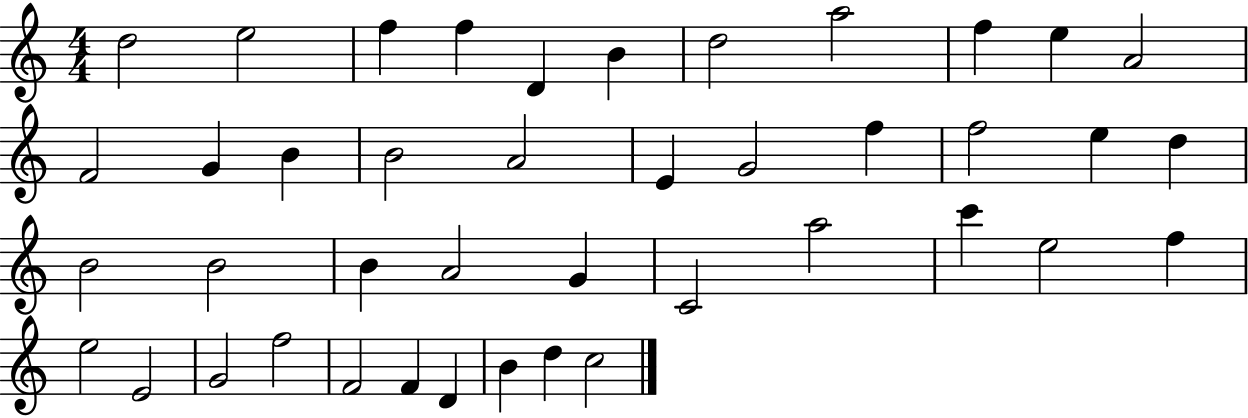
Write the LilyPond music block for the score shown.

{
  \clef treble
  \numericTimeSignature
  \time 4/4
  \key c \major
  d''2 e''2 | f''4 f''4 d'4 b'4 | d''2 a''2 | f''4 e''4 a'2 | \break f'2 g'4 b'4 | b'2 a'2 | e'4 g'2 f''4 | f''2 e''4 d''4 | \break b'2 b'2 | b'4 a'2 g'4 | c'2 a''2 | c'''4 e''2 f''4 | \break e''2 e'2 | g'2 f''2 | f'2 f'4 d'4 | b'4 d''4 c''2 | \break \bar "|."
}